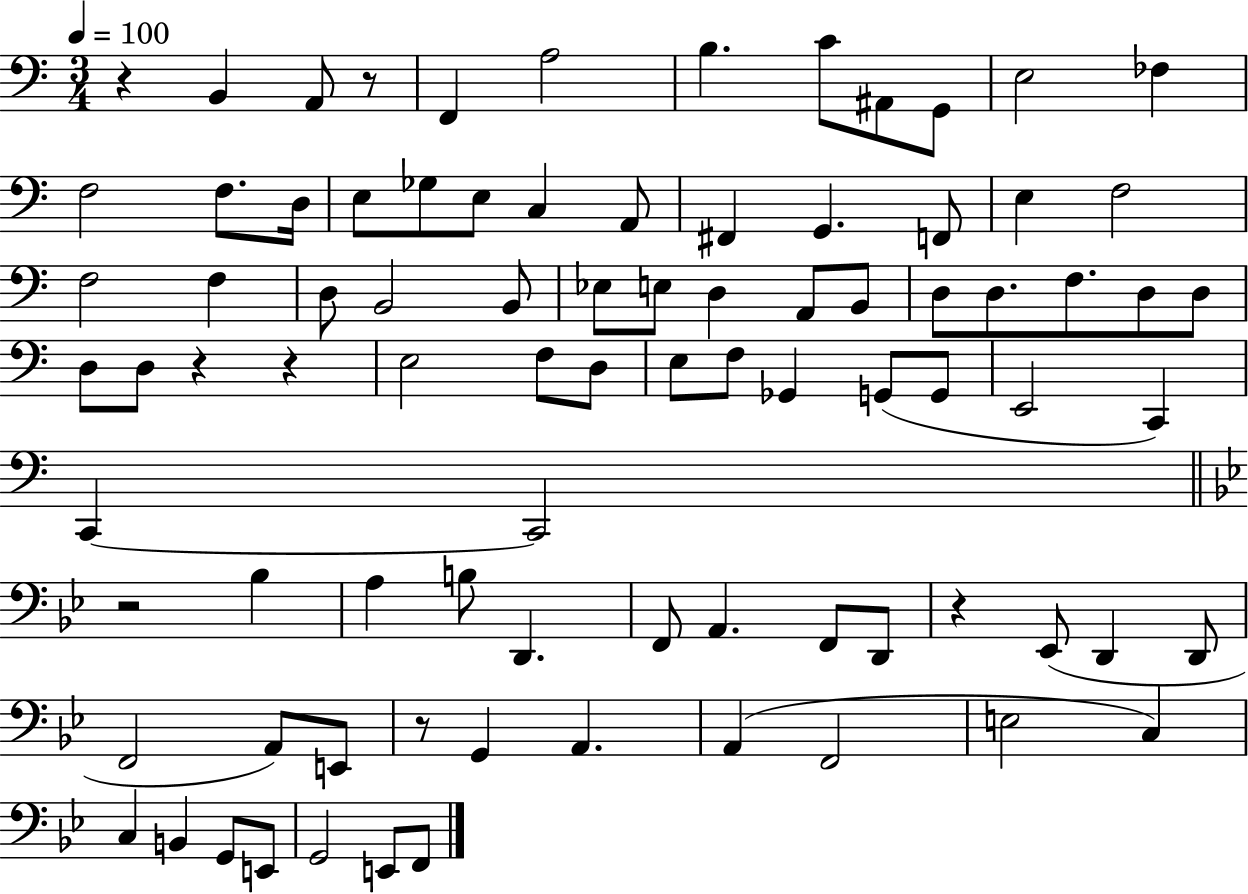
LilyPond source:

{
  \clef bass
  \numericTimeSignature
  \time 3/4
  \key c \major
  \tempo 4 = 100
  r4 b,4 a,8 r8 | f,4 a2 | b4. c'8 ais,8 g,8 | e2 fes4 | \break f2 f8. d16 | e8 ges8 e8 c4 a,8 | fis,4 g,4. f,8 | e4 f2 | \break f2 f4 | d8 b,2 b,8 | ees8 e8 d4 a,8 b,8 | d8 d8. f8. d8 d8 | \break d8 d8 r4 r4 | e2 f8 d8 | e8 f8 ges,4 g,8( g,8 | e,2 c,4) | \break c,4~ c,2 | \bar "||" \break \key bes \major r2 bes4 | a4 b8 d,4. | f,8 a,4. f,8 d,8 | r4 ees,8( d,4 d,8 | \break f,2 a,8) e,8 | r8 g,4 a,4. | a,4( f,2 | e2 c4) | \break c4 b,4 g,8 e,8 | g,2 e,8 f,8 | \bar "|."
}